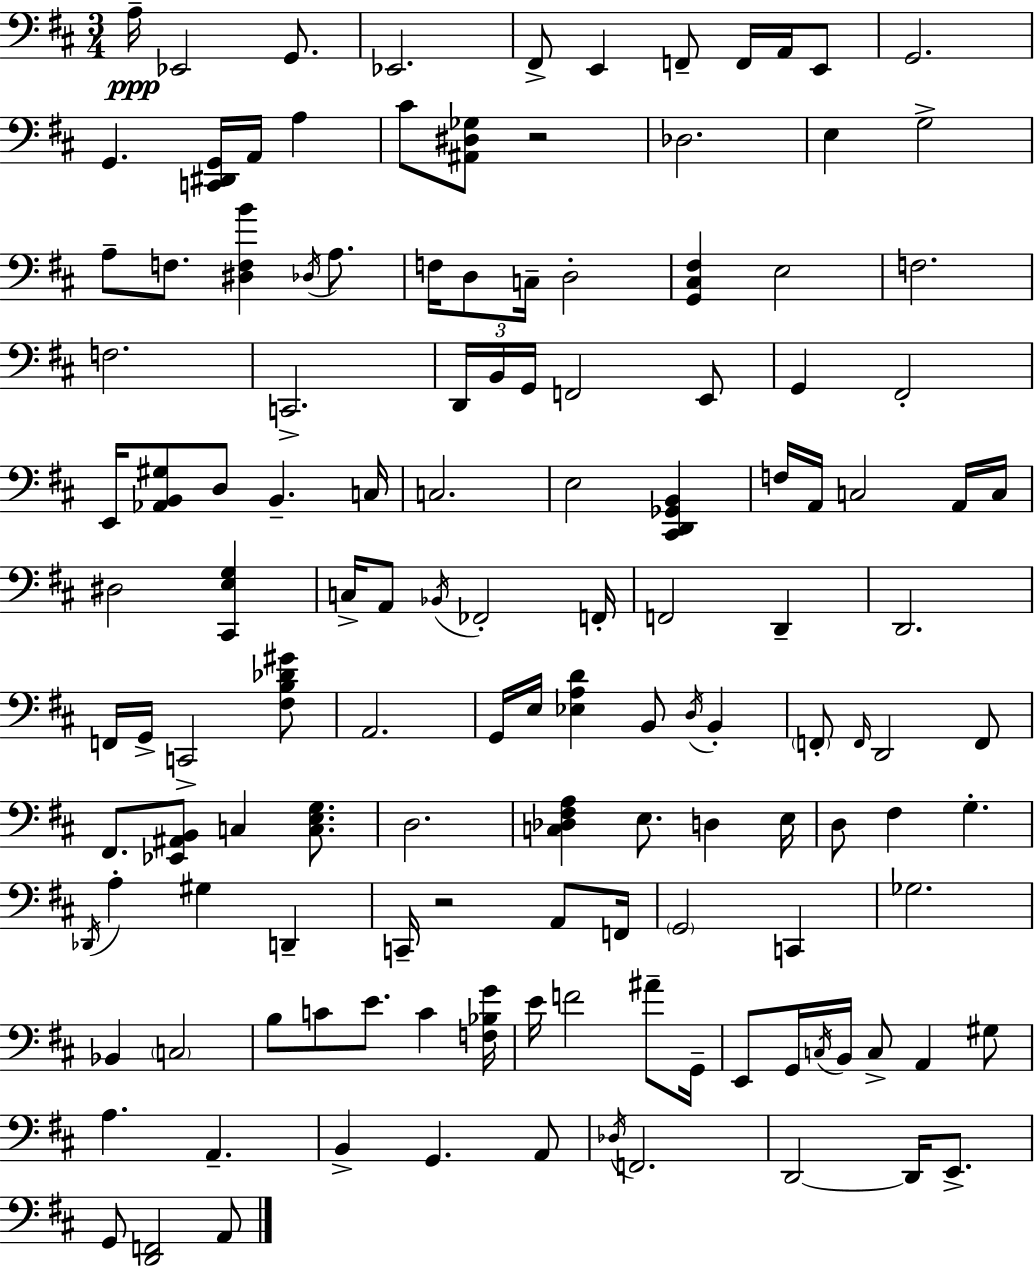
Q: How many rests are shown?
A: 2